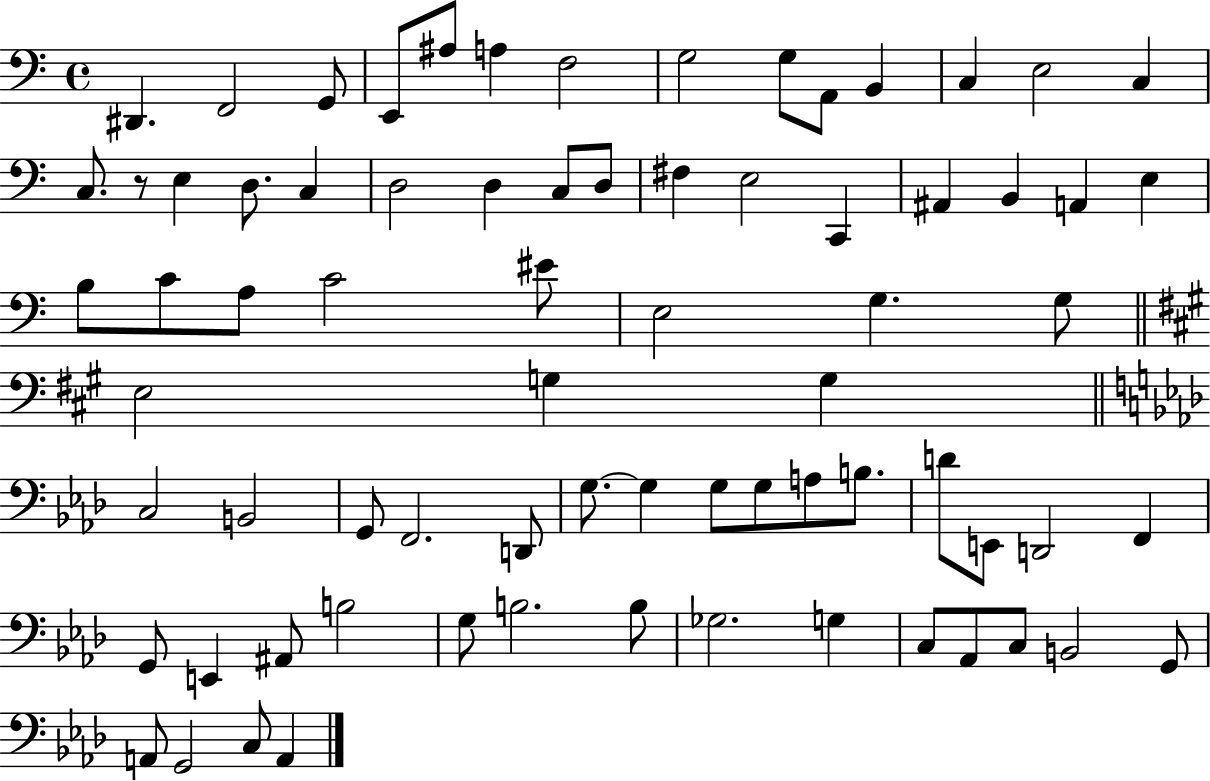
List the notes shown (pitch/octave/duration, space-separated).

D#2/q. F2/h G2/e E2/e A#3/e A3/q F3/h G3/h G3/e A2/e B2/q C3/q E3/h C3/q C3/e. R/e E3/q D3/e. C3/q D3/h D3/q C3/e D3/e F#3/q E3/h C2/q A#2/q B2/q A2/q E3/q B3/e C4/e A3/e C4/h E#4/e E3/h G3/q. G3/e E3/h G3/q G3/q C3/h B2/h G2/e F2/h. D2/e G3/e. G3/q G3/e G3/e A3/e B3/e. D4/e E2/e D2/h F2/q G2/e E2/q A#2/e B3/h G3/e B3/h. B3/e Gb3/h. G3/q C3/e Ab2/e C3/e B2/h G2/e A2/e G2/h C3/e A2/q